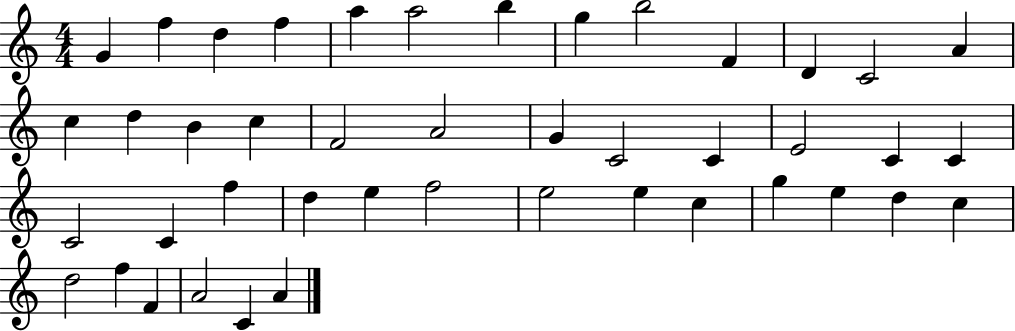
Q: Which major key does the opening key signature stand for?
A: C major